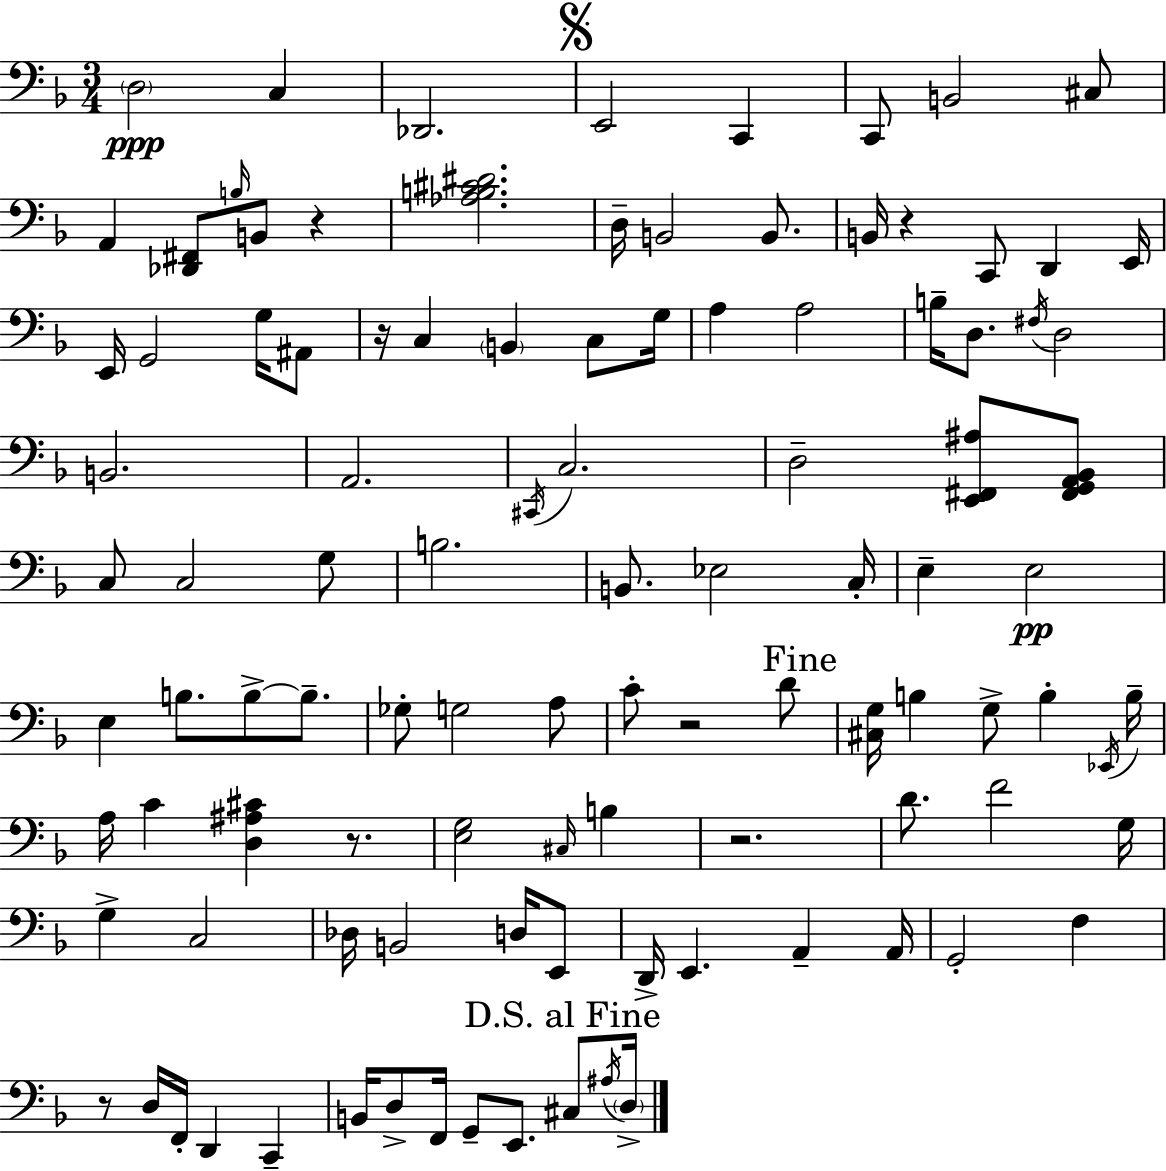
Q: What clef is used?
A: bass